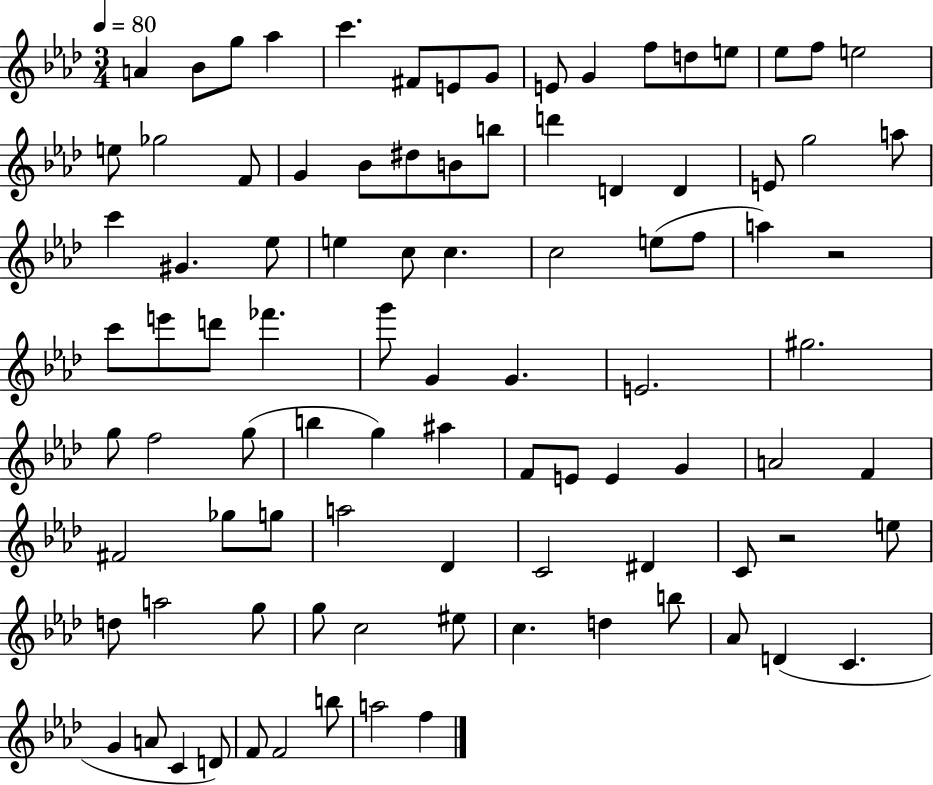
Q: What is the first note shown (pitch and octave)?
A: A4